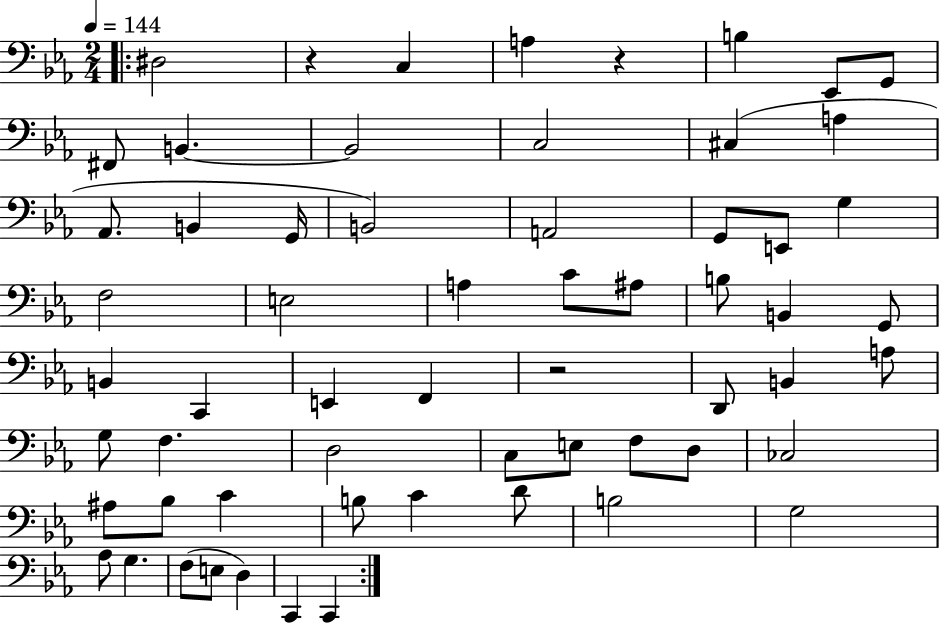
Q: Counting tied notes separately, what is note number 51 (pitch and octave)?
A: G3